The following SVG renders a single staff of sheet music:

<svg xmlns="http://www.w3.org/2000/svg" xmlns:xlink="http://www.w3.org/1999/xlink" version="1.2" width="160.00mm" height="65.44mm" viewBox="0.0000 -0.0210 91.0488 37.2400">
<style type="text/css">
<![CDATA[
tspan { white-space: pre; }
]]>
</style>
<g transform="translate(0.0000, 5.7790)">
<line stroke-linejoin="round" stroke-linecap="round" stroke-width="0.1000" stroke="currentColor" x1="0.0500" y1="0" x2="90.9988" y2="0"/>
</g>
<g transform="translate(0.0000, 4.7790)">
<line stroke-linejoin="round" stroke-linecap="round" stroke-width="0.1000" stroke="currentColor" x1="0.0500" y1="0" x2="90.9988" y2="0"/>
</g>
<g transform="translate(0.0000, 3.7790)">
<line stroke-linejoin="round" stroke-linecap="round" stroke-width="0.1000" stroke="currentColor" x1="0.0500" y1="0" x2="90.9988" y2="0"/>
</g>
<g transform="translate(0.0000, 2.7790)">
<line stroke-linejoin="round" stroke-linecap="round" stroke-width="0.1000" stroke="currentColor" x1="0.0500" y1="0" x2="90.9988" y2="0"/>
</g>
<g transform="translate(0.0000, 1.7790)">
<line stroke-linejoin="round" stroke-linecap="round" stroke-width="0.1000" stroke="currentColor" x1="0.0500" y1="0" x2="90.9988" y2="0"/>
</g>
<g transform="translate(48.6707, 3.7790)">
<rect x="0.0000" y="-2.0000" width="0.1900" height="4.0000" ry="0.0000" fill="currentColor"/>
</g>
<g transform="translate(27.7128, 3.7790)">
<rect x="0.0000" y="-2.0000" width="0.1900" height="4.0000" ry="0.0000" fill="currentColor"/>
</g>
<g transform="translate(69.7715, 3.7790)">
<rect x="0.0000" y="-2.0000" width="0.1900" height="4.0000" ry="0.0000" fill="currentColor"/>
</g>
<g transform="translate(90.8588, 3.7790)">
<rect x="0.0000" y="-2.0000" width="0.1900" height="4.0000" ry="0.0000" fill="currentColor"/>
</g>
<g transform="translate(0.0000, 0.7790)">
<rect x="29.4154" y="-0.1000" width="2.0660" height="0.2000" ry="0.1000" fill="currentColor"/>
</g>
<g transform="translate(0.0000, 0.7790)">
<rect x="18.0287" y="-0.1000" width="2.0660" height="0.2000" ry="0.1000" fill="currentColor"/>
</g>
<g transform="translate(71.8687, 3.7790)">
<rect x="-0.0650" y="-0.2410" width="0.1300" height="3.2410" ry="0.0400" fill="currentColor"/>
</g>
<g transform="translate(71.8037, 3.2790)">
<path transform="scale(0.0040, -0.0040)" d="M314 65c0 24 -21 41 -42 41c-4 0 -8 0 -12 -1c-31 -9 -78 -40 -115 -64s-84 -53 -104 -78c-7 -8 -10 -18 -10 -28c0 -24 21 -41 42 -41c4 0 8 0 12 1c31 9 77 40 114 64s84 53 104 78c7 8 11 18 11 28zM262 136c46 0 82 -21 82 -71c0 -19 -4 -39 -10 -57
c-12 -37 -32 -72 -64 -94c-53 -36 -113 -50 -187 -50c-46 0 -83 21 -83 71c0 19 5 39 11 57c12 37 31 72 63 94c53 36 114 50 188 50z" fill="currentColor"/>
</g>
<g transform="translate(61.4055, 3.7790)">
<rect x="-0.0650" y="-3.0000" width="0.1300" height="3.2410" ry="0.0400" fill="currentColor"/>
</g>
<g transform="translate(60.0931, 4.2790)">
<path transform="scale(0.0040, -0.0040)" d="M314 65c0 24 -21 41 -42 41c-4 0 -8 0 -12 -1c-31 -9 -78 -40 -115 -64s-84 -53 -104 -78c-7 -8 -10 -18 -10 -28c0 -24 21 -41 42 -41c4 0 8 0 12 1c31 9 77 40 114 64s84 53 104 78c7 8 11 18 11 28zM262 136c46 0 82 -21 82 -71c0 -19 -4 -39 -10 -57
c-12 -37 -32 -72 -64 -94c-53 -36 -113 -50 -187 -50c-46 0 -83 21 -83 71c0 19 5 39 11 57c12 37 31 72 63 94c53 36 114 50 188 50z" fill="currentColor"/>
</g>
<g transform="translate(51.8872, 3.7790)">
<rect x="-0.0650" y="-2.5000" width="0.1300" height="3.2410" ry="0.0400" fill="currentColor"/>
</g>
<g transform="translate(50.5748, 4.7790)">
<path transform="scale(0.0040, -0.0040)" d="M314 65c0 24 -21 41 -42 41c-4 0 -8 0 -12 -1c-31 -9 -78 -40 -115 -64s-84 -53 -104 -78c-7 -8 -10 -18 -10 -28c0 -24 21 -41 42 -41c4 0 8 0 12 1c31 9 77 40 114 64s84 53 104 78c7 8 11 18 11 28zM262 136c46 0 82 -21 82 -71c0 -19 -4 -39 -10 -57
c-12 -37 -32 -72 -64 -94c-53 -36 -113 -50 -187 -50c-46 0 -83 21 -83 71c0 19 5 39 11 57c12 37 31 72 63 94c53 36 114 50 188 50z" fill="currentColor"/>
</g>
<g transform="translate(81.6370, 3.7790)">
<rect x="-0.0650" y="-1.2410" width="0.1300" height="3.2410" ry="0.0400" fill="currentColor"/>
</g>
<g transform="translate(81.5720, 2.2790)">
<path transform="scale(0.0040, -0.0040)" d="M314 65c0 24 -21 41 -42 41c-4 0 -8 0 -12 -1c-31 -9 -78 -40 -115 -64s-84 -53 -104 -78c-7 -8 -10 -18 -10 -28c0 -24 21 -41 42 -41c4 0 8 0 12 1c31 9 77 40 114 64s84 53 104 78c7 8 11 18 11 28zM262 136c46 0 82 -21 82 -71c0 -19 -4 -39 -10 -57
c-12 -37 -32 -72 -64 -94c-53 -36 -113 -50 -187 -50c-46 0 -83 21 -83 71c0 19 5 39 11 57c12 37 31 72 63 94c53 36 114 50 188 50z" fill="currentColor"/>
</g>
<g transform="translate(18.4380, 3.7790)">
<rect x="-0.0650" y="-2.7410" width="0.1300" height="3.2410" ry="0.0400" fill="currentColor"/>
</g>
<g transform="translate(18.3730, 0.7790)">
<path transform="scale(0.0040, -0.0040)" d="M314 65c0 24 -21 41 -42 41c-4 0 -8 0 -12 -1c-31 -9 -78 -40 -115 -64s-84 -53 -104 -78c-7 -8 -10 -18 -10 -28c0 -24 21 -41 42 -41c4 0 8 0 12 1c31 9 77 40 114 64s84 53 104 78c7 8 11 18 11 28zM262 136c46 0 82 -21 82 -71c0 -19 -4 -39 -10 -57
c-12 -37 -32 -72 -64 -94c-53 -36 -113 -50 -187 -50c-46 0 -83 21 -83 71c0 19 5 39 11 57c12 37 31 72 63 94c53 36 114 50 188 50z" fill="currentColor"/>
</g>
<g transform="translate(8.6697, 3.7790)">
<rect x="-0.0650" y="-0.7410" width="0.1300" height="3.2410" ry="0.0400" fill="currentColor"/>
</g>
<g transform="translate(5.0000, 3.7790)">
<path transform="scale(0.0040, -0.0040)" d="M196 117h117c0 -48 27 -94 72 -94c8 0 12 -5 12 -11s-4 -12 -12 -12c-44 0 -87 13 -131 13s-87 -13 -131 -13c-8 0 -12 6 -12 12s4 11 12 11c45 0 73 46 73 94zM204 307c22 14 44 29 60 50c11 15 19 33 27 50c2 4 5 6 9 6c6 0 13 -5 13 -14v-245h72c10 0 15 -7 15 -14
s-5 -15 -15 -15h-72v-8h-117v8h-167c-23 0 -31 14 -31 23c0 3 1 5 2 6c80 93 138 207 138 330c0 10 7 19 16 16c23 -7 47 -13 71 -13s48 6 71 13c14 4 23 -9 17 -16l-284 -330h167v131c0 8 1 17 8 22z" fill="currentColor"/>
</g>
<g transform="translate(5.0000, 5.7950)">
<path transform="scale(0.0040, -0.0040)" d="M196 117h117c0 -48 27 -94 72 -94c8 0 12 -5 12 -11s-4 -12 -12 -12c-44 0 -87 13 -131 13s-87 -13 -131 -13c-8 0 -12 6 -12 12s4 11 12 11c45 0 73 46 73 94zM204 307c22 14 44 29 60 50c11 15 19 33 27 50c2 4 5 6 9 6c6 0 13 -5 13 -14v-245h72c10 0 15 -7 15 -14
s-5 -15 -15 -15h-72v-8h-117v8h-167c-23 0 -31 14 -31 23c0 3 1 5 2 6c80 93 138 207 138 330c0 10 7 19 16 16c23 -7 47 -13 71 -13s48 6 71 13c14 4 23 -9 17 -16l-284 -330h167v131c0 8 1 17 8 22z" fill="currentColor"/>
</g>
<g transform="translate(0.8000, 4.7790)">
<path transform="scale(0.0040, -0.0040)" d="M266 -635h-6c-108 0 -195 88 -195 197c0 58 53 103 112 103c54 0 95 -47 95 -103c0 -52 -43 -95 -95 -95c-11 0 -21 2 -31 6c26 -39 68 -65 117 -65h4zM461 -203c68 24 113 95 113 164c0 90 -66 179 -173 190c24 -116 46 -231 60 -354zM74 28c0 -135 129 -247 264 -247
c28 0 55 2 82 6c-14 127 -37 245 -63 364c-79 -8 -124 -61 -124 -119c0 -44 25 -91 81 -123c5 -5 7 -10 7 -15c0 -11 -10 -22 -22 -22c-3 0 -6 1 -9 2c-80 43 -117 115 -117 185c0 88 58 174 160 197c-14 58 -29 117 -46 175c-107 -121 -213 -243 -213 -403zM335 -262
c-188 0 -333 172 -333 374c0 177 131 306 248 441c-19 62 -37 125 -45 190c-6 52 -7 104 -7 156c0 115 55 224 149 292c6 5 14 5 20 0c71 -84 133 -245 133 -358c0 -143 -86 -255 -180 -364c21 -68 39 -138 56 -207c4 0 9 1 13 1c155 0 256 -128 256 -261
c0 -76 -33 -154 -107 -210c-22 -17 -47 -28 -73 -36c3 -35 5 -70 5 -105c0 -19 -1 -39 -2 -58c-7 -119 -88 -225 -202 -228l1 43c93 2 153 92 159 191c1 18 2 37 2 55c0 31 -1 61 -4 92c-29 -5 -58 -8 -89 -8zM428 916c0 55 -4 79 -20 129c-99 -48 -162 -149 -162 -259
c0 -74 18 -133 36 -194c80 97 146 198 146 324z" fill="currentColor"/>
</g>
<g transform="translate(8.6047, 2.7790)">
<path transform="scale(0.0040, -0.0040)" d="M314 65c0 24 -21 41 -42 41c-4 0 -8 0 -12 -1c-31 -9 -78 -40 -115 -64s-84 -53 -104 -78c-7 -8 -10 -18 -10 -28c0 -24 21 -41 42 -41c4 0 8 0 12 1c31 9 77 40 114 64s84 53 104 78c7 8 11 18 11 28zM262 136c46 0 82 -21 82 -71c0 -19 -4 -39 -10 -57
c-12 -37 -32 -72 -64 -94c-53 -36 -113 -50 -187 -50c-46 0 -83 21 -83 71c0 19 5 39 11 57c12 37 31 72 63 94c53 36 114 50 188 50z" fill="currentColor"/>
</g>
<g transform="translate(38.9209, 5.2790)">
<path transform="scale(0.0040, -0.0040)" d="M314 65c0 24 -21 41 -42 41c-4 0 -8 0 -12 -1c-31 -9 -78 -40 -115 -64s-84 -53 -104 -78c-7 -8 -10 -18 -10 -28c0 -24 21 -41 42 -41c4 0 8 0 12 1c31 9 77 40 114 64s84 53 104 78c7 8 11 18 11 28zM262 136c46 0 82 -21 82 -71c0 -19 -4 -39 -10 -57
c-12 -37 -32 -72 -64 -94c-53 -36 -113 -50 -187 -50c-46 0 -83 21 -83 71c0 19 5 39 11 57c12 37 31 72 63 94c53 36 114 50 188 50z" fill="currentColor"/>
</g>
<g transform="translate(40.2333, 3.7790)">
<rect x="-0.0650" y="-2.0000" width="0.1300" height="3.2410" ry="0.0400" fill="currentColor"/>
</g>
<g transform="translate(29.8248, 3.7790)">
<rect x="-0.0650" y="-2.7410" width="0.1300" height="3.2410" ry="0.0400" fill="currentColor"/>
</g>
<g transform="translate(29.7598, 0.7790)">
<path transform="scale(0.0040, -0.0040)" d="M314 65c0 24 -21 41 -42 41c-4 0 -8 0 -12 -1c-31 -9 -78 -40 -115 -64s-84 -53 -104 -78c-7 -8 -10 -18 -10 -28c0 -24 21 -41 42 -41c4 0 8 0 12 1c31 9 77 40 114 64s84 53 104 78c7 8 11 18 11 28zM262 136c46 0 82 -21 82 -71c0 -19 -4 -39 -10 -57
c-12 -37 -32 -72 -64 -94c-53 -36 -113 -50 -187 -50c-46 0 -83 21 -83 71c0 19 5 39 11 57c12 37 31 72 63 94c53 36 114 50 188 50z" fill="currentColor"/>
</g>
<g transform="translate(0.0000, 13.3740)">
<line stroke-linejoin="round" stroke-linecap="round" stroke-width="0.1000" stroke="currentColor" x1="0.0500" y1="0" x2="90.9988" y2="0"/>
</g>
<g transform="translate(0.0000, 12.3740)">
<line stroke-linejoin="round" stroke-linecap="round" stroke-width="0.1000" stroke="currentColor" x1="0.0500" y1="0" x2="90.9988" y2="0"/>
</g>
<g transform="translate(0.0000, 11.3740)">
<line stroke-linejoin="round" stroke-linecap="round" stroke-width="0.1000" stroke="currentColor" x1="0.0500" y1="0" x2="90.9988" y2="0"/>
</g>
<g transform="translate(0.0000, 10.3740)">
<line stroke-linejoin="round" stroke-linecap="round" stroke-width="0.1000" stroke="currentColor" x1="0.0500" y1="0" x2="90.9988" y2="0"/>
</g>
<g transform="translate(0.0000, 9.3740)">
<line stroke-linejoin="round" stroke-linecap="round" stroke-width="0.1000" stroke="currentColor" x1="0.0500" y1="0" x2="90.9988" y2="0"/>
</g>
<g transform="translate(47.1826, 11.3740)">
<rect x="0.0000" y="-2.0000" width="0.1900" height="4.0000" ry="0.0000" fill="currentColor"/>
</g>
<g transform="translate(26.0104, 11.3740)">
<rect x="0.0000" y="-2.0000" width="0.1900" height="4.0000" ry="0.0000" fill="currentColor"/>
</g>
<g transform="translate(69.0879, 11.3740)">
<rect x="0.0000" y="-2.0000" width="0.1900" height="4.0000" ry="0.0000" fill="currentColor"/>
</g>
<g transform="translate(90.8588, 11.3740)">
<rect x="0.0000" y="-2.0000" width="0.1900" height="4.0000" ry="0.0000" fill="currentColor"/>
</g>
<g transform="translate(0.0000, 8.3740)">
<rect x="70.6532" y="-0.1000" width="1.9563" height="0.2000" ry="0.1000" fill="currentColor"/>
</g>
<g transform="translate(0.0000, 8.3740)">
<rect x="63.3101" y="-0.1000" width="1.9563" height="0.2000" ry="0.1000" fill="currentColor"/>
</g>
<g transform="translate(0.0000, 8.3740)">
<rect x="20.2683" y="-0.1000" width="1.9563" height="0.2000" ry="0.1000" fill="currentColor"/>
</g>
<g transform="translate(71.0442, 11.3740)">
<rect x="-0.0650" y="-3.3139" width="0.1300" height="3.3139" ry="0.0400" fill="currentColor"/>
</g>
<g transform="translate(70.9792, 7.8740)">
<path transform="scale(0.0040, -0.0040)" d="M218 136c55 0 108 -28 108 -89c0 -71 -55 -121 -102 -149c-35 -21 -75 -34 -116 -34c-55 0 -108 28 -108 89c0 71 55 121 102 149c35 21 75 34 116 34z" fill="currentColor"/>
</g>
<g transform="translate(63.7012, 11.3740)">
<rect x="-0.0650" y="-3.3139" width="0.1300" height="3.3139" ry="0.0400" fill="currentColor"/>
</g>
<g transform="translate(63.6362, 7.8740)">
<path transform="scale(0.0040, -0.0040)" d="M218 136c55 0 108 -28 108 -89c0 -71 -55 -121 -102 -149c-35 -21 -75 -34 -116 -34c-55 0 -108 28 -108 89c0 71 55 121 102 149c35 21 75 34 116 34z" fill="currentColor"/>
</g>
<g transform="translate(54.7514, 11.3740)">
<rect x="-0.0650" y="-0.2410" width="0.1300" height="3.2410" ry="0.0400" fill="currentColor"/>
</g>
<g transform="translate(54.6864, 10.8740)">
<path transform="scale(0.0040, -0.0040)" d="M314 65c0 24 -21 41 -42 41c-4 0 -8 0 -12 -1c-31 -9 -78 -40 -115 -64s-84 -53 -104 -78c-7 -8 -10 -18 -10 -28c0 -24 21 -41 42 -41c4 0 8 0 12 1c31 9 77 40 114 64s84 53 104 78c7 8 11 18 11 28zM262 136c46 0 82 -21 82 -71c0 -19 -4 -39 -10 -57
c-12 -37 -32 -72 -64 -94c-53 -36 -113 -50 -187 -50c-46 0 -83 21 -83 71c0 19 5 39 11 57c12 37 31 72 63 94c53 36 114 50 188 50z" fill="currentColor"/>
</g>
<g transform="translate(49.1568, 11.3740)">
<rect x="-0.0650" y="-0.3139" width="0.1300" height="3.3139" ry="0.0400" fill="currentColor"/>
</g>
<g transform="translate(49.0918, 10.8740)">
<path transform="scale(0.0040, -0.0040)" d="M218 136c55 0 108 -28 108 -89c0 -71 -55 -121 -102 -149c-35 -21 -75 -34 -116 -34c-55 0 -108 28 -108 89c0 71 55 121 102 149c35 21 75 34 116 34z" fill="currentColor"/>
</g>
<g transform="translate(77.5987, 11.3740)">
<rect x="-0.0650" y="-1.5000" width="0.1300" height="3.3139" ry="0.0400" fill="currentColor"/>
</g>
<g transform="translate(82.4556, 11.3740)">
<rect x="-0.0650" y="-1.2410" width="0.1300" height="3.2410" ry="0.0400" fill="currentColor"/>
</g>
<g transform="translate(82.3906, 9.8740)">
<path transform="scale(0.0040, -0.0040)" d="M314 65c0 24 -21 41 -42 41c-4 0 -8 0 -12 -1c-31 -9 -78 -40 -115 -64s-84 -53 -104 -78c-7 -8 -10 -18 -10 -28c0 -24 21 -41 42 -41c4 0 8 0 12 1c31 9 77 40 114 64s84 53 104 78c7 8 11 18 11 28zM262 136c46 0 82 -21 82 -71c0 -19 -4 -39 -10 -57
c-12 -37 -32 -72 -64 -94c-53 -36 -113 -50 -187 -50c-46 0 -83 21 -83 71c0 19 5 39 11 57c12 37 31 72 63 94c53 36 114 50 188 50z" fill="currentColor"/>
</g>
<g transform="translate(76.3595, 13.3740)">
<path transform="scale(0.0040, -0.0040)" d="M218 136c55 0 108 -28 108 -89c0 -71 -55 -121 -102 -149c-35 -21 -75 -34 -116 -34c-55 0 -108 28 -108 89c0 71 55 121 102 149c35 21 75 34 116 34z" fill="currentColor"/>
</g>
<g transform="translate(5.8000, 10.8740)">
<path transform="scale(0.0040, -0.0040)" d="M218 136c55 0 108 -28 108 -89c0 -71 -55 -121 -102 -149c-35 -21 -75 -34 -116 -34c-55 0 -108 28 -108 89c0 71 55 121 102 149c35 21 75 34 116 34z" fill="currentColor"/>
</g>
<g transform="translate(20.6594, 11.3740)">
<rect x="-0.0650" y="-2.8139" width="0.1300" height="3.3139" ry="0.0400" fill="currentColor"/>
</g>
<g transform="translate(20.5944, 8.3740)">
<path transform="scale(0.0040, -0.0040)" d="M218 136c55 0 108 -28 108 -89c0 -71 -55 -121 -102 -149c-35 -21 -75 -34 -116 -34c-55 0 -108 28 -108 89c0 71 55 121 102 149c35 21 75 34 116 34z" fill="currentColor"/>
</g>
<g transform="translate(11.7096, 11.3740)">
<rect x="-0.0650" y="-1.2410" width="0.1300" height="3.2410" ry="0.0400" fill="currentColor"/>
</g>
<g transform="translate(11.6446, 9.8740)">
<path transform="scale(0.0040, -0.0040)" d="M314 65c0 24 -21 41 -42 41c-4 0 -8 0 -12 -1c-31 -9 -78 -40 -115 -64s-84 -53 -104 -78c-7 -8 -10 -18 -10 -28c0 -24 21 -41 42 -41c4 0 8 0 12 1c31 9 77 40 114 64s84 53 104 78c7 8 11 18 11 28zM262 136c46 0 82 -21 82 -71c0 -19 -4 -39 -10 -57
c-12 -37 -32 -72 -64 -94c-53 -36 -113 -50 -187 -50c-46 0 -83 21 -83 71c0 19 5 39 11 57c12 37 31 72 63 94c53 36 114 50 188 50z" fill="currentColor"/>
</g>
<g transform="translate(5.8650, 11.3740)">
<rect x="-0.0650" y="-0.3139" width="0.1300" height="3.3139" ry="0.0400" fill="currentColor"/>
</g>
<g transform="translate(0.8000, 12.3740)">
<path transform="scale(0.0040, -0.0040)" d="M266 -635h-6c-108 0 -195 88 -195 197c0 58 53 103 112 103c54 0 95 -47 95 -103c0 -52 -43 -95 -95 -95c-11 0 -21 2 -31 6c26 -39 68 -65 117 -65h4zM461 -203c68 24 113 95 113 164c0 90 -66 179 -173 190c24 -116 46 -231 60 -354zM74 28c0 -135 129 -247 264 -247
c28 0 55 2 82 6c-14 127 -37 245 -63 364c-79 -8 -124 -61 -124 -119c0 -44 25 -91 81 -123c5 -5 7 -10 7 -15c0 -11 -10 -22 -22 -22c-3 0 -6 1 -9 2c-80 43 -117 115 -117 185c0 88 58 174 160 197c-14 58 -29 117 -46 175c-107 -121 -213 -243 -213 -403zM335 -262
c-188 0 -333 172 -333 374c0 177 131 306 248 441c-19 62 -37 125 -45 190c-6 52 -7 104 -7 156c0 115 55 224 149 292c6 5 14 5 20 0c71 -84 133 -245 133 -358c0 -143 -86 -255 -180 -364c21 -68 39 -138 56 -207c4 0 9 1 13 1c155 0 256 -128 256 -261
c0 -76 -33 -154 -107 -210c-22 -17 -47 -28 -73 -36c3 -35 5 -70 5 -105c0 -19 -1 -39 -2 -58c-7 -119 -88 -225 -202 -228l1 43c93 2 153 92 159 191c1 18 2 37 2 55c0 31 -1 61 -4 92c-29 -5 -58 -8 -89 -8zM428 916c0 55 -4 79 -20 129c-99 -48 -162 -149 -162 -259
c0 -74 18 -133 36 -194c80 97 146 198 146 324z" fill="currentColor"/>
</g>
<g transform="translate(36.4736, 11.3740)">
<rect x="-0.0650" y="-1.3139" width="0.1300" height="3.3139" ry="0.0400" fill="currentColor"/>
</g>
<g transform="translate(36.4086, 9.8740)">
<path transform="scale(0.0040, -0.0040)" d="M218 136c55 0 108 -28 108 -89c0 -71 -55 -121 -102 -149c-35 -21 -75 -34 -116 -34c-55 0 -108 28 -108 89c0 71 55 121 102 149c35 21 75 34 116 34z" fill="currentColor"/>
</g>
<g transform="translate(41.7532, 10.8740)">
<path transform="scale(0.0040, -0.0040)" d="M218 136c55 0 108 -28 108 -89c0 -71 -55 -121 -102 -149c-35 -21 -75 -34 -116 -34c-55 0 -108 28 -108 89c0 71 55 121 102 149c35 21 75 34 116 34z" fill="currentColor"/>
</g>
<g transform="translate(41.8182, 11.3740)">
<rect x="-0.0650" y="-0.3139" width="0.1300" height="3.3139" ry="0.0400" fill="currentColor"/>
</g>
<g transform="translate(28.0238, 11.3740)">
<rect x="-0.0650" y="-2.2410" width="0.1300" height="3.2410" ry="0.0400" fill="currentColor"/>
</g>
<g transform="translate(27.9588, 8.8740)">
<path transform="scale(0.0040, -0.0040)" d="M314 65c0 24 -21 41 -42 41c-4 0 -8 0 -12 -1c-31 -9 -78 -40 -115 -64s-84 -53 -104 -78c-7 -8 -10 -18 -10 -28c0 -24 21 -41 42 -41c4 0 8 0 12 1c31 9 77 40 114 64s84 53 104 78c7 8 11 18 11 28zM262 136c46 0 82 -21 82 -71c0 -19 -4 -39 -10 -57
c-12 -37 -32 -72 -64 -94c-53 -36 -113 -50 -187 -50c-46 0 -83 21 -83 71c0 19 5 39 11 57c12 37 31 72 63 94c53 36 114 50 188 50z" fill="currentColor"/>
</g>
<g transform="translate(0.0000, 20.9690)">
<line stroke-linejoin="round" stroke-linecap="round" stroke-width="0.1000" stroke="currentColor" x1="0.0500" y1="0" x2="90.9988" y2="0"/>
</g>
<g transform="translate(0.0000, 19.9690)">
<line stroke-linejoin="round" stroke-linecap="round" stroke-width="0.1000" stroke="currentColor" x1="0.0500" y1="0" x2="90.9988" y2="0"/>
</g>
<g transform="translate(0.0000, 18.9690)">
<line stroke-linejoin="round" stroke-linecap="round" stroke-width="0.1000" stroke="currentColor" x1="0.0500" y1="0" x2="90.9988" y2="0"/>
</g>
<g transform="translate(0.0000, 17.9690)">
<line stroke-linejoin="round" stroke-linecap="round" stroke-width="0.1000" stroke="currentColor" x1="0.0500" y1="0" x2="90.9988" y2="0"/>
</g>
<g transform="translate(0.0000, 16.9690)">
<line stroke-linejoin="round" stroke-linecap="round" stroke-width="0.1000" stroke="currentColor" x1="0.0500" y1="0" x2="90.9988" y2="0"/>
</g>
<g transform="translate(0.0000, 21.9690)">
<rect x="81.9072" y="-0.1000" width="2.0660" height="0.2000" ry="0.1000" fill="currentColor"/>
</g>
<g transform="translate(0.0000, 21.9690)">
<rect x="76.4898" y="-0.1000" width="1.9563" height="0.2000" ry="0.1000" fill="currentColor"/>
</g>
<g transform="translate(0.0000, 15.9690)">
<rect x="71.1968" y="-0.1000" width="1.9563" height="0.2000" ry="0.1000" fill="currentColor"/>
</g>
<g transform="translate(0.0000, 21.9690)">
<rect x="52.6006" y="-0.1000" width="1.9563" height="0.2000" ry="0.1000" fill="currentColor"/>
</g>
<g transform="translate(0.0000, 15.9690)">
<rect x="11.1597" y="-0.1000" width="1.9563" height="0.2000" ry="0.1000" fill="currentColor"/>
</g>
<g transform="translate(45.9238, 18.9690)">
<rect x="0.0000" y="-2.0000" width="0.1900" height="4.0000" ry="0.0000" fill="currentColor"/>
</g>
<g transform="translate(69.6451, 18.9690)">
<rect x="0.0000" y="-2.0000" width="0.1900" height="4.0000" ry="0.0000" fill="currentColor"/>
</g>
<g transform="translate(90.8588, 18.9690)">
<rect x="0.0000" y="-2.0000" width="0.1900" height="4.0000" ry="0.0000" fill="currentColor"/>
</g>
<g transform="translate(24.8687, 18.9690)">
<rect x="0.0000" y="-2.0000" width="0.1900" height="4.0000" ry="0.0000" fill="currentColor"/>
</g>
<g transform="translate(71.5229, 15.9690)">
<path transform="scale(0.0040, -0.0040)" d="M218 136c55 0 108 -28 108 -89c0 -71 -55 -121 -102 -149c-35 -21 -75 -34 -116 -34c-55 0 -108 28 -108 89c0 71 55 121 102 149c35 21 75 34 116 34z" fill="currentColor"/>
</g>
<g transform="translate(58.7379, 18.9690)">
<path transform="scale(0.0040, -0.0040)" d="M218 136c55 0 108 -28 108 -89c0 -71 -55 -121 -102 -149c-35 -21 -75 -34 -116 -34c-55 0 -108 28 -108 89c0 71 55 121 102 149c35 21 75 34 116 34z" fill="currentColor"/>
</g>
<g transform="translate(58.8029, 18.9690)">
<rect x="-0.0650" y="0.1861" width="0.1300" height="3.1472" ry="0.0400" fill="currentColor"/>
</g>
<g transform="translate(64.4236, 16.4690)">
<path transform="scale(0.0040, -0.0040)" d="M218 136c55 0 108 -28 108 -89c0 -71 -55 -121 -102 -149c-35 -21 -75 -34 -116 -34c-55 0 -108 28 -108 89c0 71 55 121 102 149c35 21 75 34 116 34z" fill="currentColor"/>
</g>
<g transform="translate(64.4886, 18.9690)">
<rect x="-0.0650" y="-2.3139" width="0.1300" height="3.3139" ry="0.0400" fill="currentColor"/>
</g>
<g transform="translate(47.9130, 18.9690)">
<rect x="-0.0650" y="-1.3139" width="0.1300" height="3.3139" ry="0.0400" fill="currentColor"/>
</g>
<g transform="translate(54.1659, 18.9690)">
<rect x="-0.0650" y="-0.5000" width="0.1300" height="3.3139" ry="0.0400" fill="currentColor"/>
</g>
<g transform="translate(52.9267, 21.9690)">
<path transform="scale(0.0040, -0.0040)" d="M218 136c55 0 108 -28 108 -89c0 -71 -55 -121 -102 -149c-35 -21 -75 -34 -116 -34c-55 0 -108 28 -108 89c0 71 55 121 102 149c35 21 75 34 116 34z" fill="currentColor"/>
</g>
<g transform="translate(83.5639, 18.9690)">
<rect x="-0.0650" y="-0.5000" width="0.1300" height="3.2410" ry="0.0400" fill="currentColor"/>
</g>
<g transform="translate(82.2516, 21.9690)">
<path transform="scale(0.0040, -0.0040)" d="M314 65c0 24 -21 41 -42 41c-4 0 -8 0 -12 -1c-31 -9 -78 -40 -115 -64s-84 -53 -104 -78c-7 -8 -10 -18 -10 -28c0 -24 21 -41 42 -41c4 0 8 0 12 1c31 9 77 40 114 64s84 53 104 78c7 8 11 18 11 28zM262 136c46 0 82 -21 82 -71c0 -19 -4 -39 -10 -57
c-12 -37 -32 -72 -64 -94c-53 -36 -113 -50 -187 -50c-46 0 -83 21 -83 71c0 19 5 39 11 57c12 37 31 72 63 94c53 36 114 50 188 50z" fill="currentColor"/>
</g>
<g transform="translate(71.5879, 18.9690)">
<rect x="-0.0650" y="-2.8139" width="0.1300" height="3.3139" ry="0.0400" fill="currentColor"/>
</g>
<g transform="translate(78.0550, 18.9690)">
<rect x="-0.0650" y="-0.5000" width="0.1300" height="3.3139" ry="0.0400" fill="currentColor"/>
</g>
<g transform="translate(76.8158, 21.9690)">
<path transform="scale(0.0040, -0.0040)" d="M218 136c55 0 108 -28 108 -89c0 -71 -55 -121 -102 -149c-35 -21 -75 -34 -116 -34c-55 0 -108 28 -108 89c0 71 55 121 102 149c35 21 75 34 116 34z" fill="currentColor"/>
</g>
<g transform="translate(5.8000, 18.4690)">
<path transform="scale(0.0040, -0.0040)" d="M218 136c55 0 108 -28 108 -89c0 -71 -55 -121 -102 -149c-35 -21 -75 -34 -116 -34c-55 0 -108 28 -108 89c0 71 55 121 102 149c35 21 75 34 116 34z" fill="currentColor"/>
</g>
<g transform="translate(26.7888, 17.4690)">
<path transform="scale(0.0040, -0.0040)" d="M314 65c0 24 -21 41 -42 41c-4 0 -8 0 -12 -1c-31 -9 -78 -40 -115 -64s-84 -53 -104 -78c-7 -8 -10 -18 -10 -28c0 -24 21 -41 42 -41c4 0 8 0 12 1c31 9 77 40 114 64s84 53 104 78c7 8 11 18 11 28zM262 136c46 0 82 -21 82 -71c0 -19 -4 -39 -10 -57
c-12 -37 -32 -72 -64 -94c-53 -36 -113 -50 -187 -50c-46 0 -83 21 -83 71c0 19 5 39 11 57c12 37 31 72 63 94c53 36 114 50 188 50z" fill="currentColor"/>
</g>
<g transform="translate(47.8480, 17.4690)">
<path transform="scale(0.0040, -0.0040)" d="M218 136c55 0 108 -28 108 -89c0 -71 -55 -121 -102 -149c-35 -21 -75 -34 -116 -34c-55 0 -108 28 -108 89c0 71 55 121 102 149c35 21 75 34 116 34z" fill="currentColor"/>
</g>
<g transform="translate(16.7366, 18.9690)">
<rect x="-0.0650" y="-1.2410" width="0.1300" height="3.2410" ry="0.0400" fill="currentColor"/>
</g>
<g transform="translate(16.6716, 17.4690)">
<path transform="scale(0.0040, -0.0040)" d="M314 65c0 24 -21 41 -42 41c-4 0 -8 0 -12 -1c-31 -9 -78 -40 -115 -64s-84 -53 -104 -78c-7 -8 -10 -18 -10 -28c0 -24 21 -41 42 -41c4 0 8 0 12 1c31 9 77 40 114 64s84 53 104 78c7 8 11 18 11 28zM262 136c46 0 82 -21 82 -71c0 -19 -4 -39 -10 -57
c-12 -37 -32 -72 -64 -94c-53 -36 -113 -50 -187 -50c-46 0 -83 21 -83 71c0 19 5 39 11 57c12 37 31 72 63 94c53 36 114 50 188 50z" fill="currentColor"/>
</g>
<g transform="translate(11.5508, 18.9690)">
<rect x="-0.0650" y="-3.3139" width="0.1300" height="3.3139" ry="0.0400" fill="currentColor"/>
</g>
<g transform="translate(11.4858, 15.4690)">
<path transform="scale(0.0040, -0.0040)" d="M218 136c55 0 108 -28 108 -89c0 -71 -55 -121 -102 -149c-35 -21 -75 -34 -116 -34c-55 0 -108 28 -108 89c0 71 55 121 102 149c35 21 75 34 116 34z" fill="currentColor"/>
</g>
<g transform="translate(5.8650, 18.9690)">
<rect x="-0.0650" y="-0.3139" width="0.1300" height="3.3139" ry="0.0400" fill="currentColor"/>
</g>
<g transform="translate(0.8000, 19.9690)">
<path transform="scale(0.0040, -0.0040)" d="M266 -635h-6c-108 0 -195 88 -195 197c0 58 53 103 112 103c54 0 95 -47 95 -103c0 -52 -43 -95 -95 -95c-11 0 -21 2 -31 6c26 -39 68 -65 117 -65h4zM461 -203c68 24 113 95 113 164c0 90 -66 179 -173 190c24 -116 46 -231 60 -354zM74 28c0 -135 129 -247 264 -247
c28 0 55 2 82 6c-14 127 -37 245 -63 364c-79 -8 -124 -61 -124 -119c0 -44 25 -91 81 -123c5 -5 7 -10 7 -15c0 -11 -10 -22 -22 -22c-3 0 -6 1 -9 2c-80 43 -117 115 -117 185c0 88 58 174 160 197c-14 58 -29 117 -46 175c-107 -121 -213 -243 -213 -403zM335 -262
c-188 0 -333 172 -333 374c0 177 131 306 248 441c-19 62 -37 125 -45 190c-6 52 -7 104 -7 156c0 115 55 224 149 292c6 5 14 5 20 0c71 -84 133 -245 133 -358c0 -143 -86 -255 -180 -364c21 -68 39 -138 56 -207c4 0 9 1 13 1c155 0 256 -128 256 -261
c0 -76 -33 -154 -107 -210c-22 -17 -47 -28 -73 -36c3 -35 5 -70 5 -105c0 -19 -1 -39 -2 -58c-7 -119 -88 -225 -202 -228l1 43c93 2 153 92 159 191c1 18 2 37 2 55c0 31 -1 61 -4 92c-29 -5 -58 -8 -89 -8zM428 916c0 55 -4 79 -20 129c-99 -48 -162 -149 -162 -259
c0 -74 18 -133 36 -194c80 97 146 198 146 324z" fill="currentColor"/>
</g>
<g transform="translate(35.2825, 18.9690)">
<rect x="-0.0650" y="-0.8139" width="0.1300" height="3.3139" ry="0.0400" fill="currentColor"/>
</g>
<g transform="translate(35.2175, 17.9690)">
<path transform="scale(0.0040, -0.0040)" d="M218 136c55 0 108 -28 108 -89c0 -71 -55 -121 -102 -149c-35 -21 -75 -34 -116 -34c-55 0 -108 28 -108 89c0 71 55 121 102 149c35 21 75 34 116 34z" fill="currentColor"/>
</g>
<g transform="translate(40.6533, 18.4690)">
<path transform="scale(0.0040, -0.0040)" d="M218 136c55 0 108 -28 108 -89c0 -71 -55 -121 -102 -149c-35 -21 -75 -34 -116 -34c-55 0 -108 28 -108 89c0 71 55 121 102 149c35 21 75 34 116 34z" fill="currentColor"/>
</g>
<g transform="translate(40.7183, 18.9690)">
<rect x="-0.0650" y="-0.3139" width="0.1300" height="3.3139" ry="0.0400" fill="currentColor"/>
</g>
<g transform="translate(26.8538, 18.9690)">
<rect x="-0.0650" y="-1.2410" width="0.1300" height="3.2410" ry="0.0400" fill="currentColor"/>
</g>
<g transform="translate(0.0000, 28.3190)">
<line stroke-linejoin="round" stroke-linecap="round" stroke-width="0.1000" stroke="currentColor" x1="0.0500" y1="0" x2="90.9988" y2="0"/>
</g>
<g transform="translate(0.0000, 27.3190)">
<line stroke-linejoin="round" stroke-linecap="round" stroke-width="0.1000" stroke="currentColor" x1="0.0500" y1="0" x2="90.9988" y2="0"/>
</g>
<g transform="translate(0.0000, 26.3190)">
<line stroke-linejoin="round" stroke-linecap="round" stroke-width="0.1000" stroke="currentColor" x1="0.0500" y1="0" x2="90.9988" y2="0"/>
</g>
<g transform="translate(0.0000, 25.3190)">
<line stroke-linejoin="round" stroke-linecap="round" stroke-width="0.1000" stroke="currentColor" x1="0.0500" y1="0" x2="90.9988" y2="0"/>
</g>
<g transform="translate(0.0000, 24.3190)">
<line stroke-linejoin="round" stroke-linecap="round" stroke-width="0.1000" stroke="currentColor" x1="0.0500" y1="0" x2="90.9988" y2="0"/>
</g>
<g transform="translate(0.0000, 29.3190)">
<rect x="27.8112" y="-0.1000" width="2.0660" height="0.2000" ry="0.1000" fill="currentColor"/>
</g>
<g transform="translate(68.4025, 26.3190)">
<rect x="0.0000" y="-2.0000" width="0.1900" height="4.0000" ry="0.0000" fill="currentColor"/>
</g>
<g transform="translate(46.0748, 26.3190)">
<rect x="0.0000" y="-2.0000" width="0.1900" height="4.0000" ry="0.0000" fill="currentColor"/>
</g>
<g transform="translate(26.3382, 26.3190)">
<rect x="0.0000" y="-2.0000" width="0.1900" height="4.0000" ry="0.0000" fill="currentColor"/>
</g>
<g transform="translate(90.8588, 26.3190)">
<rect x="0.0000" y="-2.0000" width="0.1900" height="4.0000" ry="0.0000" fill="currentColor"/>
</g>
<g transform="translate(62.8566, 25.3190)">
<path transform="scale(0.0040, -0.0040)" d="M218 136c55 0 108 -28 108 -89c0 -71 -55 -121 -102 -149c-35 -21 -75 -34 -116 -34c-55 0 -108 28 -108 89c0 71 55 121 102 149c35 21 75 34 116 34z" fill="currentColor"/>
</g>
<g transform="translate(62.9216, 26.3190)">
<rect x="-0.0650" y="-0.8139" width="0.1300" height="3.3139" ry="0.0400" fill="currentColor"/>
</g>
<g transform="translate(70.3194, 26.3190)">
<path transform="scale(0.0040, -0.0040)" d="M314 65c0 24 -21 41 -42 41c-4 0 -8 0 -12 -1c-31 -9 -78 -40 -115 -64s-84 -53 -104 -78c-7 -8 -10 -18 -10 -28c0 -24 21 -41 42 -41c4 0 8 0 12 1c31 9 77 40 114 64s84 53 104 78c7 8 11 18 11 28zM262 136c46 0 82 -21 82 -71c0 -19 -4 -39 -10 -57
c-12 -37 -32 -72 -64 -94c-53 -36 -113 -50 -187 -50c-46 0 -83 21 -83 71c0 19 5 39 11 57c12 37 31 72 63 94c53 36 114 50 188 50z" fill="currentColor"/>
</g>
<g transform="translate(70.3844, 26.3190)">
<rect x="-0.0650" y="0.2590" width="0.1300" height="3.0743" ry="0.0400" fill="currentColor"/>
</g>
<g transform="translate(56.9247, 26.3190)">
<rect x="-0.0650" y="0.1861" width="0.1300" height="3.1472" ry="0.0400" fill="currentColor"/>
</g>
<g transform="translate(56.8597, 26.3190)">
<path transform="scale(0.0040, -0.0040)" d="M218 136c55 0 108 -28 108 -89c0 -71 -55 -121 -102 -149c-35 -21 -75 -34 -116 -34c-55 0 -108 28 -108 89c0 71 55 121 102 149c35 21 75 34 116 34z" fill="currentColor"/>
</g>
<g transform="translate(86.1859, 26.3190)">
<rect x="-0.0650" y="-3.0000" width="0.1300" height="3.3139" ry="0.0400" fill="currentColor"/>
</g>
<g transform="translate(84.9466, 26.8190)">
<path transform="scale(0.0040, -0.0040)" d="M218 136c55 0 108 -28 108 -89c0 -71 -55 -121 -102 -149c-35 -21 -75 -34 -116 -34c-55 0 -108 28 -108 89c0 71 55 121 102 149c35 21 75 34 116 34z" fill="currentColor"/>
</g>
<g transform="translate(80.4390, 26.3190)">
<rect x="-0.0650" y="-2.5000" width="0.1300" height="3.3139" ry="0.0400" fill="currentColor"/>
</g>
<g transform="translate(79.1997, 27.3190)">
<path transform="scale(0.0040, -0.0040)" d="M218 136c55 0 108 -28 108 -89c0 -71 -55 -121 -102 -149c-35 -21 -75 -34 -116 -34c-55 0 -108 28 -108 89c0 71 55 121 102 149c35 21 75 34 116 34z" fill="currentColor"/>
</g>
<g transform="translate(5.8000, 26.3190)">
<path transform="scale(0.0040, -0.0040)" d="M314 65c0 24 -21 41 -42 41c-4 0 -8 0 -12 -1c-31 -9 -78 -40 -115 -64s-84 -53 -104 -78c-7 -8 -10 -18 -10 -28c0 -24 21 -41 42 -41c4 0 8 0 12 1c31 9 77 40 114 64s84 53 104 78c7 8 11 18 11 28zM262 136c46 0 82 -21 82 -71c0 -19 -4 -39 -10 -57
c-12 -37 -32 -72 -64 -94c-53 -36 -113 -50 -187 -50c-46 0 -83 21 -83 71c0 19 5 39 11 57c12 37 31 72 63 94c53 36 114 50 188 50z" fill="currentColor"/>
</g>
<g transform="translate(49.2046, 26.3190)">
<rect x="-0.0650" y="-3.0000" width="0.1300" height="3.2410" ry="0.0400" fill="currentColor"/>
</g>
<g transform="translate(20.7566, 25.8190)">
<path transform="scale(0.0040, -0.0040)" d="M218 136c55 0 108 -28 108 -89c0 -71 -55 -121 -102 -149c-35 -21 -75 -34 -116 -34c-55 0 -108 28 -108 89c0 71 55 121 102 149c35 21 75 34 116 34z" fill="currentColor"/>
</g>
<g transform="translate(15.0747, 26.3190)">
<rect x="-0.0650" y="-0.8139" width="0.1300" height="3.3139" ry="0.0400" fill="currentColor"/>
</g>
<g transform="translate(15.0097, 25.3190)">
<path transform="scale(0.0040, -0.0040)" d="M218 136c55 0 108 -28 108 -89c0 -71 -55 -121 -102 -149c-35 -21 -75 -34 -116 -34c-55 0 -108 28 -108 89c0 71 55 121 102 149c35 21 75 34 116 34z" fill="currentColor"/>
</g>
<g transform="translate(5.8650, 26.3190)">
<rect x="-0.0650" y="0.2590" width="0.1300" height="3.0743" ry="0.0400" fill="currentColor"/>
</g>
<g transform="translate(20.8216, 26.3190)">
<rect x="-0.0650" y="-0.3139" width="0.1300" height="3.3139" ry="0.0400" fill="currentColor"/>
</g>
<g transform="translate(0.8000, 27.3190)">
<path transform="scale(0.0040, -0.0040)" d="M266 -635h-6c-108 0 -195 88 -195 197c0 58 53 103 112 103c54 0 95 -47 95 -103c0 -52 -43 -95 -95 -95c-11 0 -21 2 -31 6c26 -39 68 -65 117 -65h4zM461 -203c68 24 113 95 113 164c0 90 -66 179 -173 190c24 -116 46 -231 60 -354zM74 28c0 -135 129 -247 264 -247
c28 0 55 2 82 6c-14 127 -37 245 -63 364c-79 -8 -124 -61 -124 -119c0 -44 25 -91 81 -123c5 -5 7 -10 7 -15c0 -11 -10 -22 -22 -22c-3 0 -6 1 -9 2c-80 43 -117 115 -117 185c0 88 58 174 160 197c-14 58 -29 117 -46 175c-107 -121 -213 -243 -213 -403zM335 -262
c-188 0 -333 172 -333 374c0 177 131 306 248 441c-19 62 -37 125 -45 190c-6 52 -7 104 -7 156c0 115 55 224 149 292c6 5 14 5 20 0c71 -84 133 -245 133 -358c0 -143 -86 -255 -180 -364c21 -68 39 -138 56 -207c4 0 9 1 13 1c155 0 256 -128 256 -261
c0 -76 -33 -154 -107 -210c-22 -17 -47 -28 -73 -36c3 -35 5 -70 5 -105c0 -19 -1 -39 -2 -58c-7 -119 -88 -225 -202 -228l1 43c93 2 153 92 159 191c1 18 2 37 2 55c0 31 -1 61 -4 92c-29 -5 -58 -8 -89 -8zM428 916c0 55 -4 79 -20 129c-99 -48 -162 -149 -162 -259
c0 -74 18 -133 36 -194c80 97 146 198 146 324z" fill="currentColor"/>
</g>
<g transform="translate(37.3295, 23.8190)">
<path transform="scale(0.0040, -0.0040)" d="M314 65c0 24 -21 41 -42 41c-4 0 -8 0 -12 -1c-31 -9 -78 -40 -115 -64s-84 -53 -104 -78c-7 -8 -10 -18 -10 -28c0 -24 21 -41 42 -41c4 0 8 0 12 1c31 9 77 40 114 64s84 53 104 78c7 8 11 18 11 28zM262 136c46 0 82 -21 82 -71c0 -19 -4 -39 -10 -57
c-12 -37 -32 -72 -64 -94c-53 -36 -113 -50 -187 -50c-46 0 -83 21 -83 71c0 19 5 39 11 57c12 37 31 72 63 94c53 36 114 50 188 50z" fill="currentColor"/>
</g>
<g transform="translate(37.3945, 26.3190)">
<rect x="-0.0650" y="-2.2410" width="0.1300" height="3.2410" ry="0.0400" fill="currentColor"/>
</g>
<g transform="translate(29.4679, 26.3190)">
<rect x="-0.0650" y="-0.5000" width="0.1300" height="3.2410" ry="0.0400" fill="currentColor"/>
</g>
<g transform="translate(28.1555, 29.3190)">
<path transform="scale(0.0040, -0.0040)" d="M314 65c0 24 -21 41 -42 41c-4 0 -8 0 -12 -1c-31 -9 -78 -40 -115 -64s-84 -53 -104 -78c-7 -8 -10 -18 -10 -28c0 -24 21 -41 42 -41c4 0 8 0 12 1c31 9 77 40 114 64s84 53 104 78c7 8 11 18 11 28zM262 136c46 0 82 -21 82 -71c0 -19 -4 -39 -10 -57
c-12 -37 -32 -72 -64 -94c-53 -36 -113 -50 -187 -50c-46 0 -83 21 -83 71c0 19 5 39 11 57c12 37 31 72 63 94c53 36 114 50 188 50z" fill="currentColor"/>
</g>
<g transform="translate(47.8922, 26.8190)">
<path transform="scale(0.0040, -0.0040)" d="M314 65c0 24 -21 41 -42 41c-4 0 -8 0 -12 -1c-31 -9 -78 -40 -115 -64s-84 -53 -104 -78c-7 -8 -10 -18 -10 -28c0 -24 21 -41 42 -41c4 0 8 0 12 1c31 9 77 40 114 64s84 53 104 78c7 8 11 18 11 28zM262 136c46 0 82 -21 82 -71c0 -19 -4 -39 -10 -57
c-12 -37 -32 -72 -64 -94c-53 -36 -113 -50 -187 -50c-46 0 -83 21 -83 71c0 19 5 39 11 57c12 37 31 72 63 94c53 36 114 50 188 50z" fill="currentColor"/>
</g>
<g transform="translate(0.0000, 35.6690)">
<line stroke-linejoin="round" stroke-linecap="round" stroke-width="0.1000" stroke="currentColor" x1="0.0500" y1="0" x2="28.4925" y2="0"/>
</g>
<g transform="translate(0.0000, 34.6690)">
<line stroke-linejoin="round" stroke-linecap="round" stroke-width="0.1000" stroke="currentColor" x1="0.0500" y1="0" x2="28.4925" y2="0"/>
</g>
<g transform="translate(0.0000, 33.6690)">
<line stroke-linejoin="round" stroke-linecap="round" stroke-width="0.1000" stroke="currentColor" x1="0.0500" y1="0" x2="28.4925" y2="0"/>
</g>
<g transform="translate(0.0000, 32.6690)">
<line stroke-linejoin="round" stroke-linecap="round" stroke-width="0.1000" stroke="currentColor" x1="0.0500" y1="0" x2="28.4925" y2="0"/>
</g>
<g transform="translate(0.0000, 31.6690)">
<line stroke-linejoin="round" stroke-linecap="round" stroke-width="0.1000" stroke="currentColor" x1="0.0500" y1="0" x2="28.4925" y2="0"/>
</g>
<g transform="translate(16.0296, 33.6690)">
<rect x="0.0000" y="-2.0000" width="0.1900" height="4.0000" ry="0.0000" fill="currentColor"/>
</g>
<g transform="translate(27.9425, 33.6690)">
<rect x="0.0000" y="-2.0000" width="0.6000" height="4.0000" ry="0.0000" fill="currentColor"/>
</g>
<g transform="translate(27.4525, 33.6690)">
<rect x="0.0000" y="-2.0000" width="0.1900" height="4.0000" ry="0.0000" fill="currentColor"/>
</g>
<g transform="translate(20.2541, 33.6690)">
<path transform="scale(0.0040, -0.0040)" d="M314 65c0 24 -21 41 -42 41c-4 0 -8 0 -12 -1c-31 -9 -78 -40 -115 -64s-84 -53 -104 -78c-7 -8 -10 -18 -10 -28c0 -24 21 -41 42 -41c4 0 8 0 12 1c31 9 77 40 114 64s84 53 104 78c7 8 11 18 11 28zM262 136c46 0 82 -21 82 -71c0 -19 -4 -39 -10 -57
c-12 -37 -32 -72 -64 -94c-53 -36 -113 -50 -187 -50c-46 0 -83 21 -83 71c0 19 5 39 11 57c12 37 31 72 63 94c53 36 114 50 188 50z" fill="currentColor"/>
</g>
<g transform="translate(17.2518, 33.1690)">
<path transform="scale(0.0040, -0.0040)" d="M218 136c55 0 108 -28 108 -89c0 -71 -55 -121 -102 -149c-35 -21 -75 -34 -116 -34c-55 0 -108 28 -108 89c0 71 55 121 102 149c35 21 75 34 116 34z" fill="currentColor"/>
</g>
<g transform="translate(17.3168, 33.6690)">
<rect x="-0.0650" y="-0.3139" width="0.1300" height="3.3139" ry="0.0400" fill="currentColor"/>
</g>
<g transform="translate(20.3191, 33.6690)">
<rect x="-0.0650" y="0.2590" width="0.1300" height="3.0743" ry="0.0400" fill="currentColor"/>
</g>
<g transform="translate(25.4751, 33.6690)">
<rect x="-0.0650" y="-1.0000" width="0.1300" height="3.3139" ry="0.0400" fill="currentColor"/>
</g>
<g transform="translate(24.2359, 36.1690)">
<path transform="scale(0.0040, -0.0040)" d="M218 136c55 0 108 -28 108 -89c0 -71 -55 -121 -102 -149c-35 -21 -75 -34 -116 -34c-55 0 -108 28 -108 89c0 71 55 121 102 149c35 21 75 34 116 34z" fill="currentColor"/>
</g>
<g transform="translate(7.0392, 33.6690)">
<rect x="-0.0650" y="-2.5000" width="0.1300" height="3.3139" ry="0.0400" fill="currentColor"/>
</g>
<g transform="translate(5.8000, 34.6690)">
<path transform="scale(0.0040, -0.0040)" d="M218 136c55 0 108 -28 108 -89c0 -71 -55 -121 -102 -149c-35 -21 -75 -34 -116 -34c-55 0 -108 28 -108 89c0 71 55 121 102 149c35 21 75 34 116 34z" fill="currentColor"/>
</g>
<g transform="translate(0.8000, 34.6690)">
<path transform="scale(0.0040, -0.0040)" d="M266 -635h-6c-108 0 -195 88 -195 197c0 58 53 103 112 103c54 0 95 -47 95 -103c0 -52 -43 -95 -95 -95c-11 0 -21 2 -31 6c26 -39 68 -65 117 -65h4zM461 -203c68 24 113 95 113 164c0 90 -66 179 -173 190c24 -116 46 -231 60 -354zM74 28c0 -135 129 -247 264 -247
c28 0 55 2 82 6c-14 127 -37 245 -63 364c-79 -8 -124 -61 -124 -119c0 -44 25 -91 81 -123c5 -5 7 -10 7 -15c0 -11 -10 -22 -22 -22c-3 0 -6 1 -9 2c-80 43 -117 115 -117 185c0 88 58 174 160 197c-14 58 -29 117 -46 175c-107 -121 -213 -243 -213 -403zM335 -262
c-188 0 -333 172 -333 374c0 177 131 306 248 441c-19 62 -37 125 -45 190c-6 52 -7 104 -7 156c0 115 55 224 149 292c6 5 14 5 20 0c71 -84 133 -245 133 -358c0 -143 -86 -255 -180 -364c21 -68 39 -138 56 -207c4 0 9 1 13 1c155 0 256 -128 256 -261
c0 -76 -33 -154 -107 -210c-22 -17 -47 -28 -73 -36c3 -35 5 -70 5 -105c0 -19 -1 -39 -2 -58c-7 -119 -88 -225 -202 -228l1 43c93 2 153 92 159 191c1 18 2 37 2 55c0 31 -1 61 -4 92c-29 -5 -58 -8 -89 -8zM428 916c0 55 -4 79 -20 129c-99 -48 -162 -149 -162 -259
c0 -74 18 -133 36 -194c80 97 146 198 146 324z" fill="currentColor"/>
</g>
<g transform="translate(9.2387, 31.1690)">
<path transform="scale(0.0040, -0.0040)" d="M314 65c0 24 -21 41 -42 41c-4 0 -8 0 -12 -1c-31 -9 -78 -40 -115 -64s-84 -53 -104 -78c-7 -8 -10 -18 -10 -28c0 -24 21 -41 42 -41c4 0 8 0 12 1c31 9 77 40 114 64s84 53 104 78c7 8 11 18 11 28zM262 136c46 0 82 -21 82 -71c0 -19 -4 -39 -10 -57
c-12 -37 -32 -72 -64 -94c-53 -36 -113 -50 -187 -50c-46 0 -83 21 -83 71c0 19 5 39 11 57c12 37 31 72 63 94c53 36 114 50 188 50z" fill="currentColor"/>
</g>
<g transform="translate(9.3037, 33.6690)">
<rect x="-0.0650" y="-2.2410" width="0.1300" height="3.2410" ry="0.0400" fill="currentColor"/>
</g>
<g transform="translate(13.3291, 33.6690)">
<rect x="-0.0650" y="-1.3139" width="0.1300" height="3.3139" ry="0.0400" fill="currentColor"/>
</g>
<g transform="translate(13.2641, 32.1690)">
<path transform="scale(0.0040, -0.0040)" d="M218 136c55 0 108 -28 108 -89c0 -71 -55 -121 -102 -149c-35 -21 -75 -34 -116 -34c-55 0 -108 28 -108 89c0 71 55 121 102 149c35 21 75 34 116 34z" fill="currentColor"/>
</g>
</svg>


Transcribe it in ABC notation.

X:1
T:
M:4/4
L:1/8
K:C
d4 a4 | a4 F4 | G4 A4 | c4 e4 |
c2 e4 a2 | g4 e2 c2 | c2 c4 b2 | b2 E2 e4 |
c2 b2 e4 | e4 d2 c2 | e2 C2 B2 g2 | a2 C2 C4 |
B4 d2 c2 | C4 g4 | A4 B2 d2 | B4 G2 A2 |
G2 g4 e2 | c2 B4 D2 |]